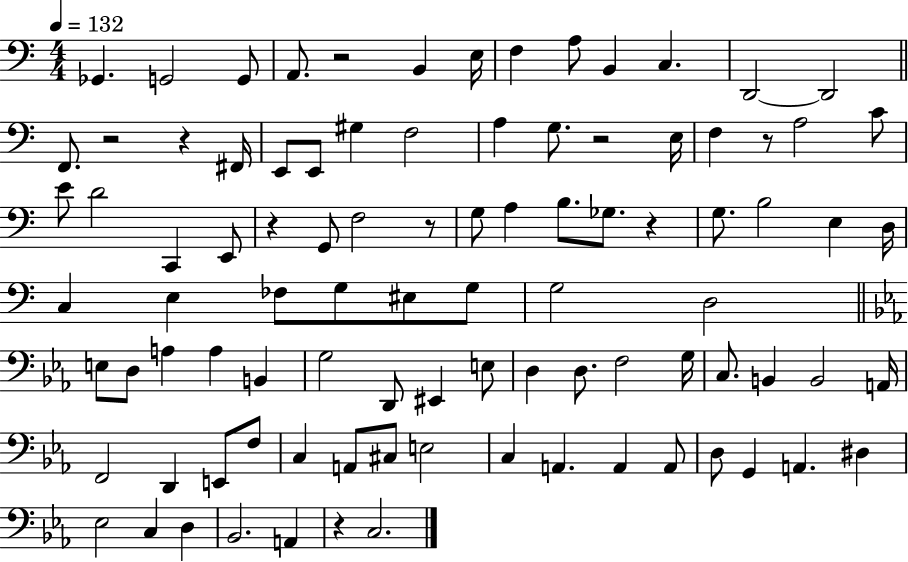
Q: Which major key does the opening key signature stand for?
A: C major